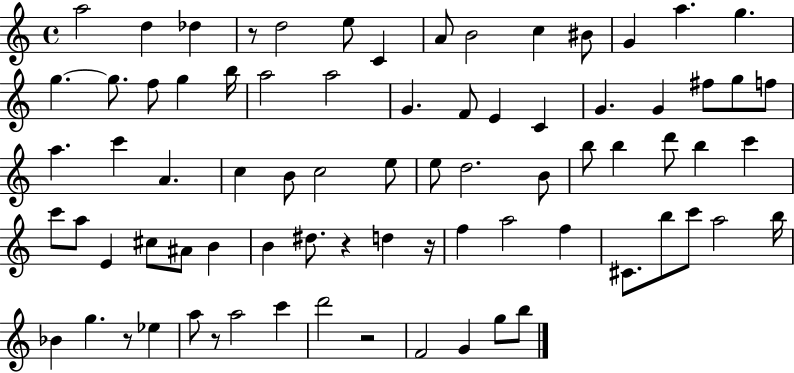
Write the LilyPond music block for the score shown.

{
  \clef treble
  \time 4/4
  \defaultTimeSignature
  \key c \major
  a''2 d''4 des''4 | r8 d''2 e''8 c'4 | a'8 b'2 c''4 bis'8 | g'4 a''4. g''4. | \break g''4.~ g''8. f''8 g''4 b''16 | a''2 a''2 | g'4. f'8 e'4 c'4 | g'4. g'4 fis''8 g''8 f''8 | \break a''4. c'''4 a'4. | c''4 b'8 c''2 e''8 | e''8 d''2. b'8 | b''8 b''4 d'''8 b''4 c'''4 | \break c'''8 a''8 e'4 cis''8 ais'8 b'4 | b'4 dis''8. r4 d''4 r16 | f''4 a''2 f''4 | cis'8. b''8 c'''8 a''2 b''16 | \break bes'4 g''4. r8 ees''4 | a''8 r8 a''2 c'''4 | d'''2 r2 | f'2 g'4 g''8 b''8 | \break \bar "|."
}